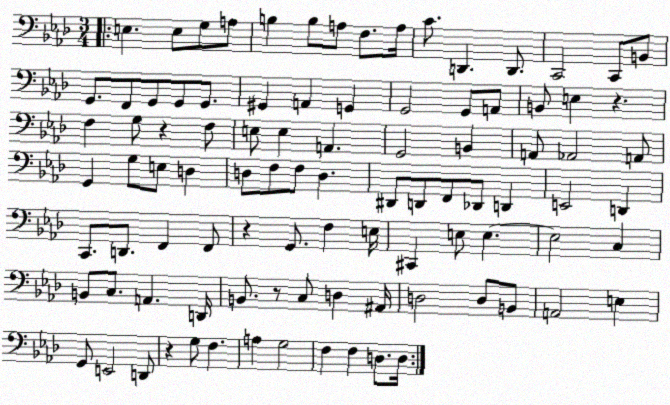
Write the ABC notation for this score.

X:1
T:
M:3/4
L:1/8
K:Ab clef=bass
|: =E,3 =E, G, =A, | =B,2 =B, =A, F,3/2 =A,/2 | C3/2 =D,,3 =D,,3/2 | C,,4 C,, =B,, |
G,,3/2 F,, G,, G,, G,,3/2 | ^G,,2 =A,,2 =G,,2 | G,,4 G,, =A,, | =B,, =E,2 z3 |
F,2 G, z2 F, | =E, =E,2 =A,,3 | G,,4 =B,,2 | =A,, _A,,4 =A,, |
G,,2 G, =E, =D,2 | =D, F, F, =D,3 | ^D,, =D,, F,, _D,, =D,,2 | =E,,4 =D,,2 |
C,,3/2 =D,,3/2 F,,2 F,, | z2 G,,3/2 F,2 =E,/2 | ^C,,2 =E, =E,3- | =E,4 C,2 |
=B,, C,3/2 =A,,3 =D,,/2 | =B,,3/2 z C, =D,2 ^A,,/2 | =D,4 =D, =B,, | =A,,4 =E,2 |
G,, =E,,4 =D,, | z2 G, F,3 | =A,2 G,4 | F,2 F,2 =D,3/2 =D,/2 :|